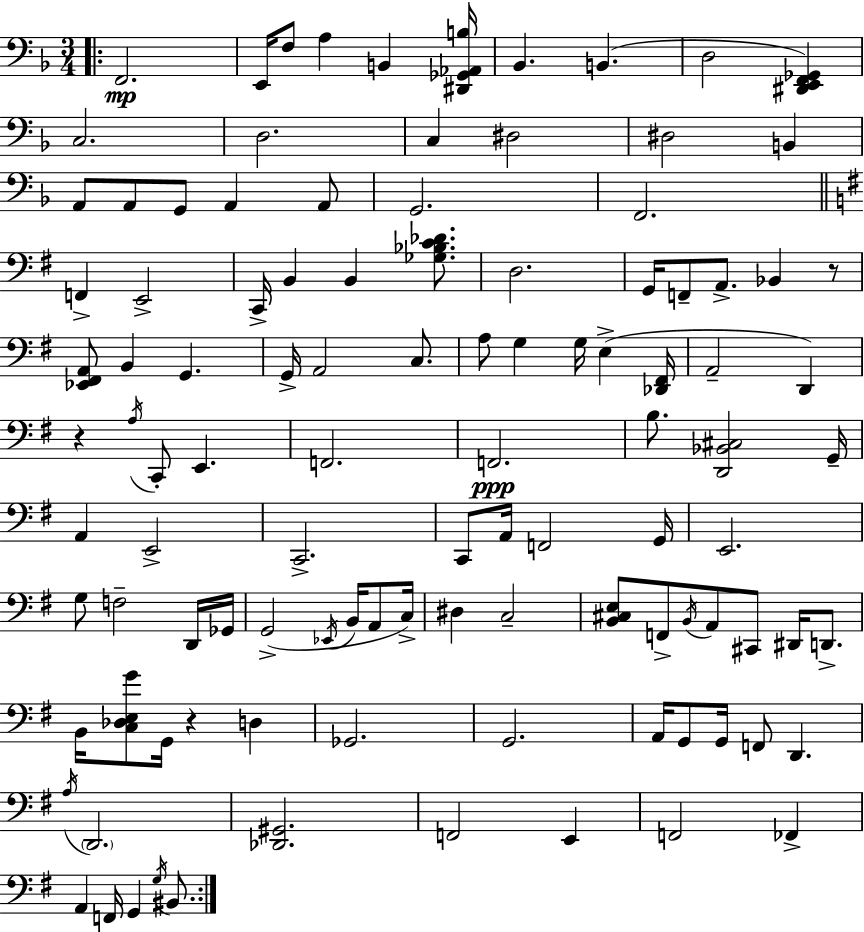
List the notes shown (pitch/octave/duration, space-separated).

F2/h. E2/s F3/e A3/q B2/q [D#2,Gb2,Ab2,B3]/s Bb2/q. B2/q. D3/h [D#2,E2,F2,Gb2]/q C3/h. D3/h. C3/q D#3/h D#3/h B2/q A2/e A2/e G2/e A2/q A2/e G2/h. F2/h. F2/q E2/h C2/s B2/q B2/q [Gb3,Bb3,C4,Db4]/e. D3/h. G2/s F2/e A2/e. Bb2/q R/e [Eb2,F#2,A2]/e B2/q G2/q. G2/s A2/h C3/e. A3/e G3/q G3/s E3/q [Db2,F#2]/s A2/h D2/q R/q {A3/s} C2/e E2/q. F2/h. F2/h. B3/e. [D2,Bb2,C#3]/h G2/s A2/q E2/h C2/h. C2/e A2/s F2/h G2/s E2/h. G3/e F3/h D2/s Gb2/s G2/h {Eb2/s} B2/s A2/e C3/s D#3/q C3/h [B2,C#3,E3]/e F2/e {B2/s} A2/e C#2/e D#2/s D2/e. B2/s [C3,Db3,E3,G4]/e G2/s R/q D3/q Gb2/h. G2/h. A2/s G2/e G2/s F2/e D2/q. {A3/s} D2/h. [Db2,G#2]/h. F2/h E2/q F2/h Fb2/q A2/q F2/s G2/q {G3/s} B#2/e.